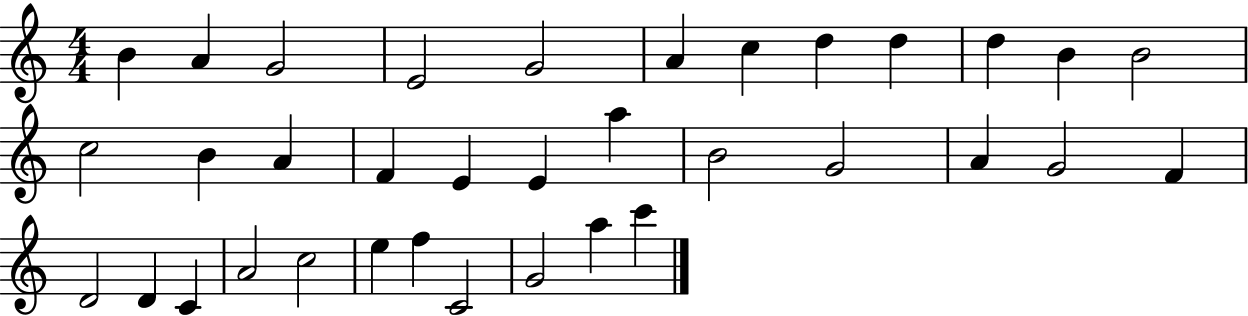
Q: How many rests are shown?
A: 0